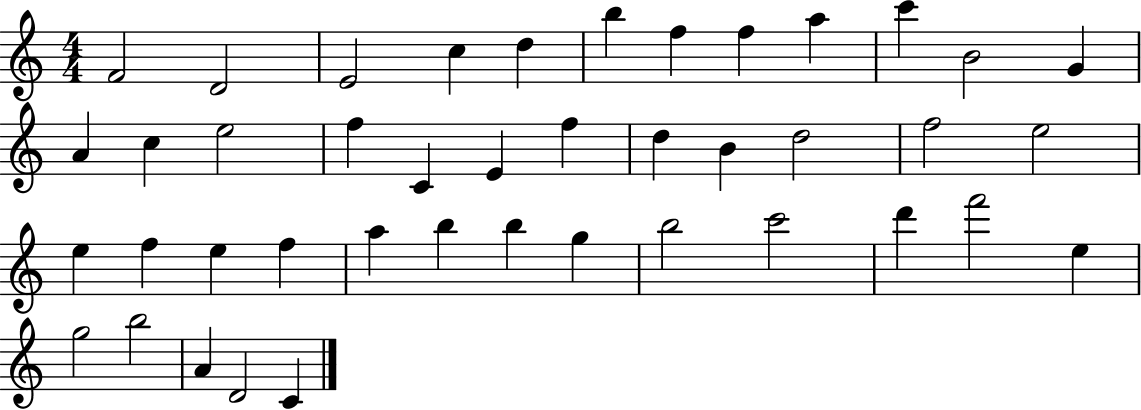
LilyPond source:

{
  \clef treble
  \numericTimeSignature
  \time 4/4
  \key c \major
  f'2 d'2 | e'2 c''4 d''4 | b''4 f''4 f''4 a''4 | c'''4 b'2 g'4 | \break a'4 c''4 e''2 | f''4 c'4 e'4 f''4 | d''4 b'4 d''2 | f''2 e''2 | \break e''4 f''4 e''4 f''4 | a''4 b''4 b''4 g''4 | b''2 c'''2 | d'''4 f'''2 e''4 | \break g''2 b''2 | a'4 d'2 c'4 | \bar "|."
}